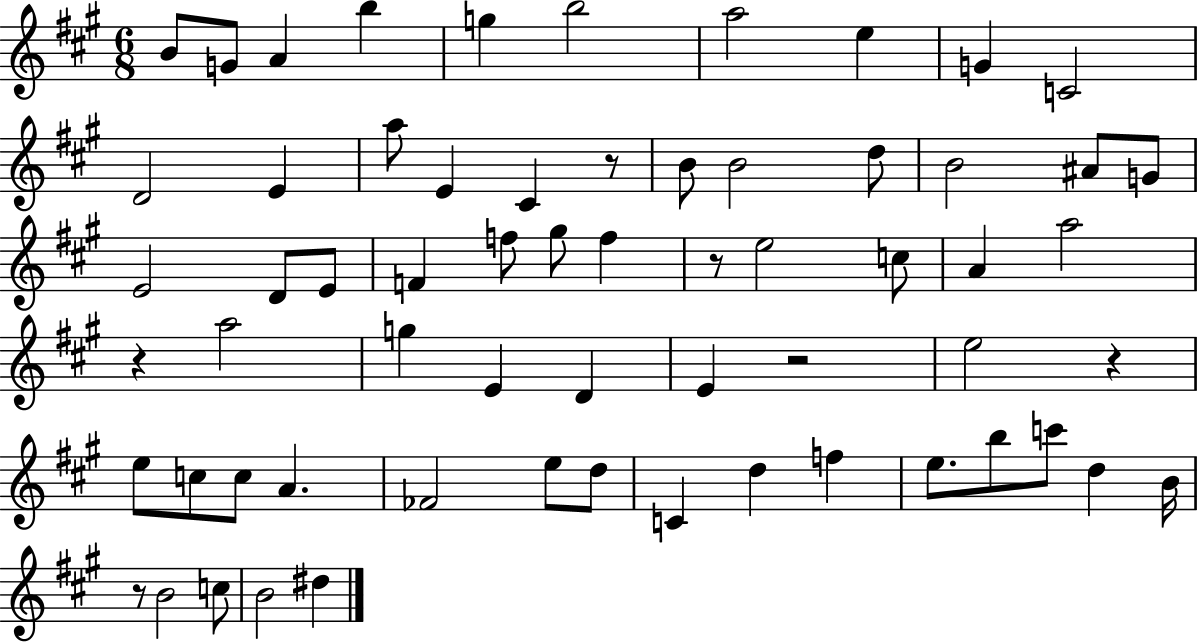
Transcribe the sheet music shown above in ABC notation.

X:1
T:
M:6/8
L:1/8
K:A
B =G A2 b2 | =g2 b4 | a4 e2 | =G2 =C4 |
D4 E2 | a E2 C2 z | B B4 d | B4 ^A =G |
E4 D E | =F2 =f g =f2 | z e4 =c | A2 a4 |
z2 a4 | =g2 E2 D2 | E2 z4 | e4 z2 |
e =c =c A3 | _F4 e d | =C2 d2 =f2 | e3/2 b =c' d2 B/2 |
z B4 =c | B4 ^d2 |]